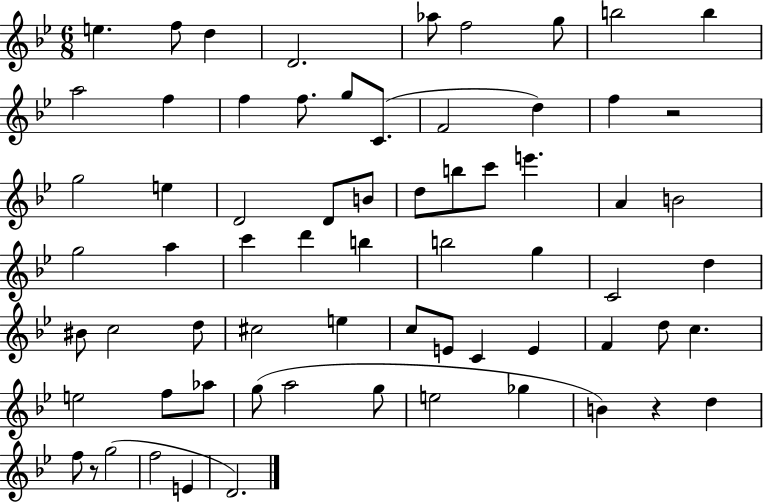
{
  \clef treble
  \numericTimeSignature
  \time 6/8
  \key bes \major
  e''4. f''8 d''4 | d'2. | aes''8 f''2 g''8 | b''2 b''4 | \break a''2 f''4 | f''4 f''8. g''8 c'8.( | f'2 d''4) | f''4 r2 | \break g''2 e''4 | d'2 d'8 b'8 | d''8 b''8 c'''8 e'''4. | a'4 b'2 | \break g''2 a''4 | c'''4 d'''4 b''4 | b''2 g''4 | c'2 d''4 | \break bis'8 c''2 d''8 | cis''2 e''4 | c''8 e'8 c'4 e'4 | f'4 d''8 c''4. | \break e''2 f''8 aes''8 | g''8( a''2 g''8 | e''2 ges''4 | b'4) r4 d''4 | \break f''8 r8 g''2( | f''2 e'4 | d'2.) | \bar "|."
}